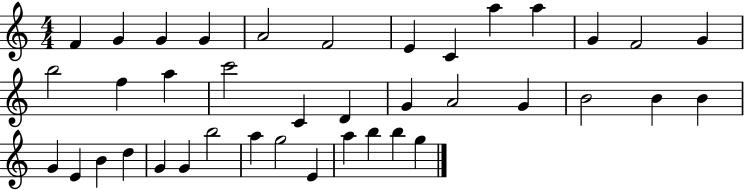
{
  \clef treble
  \numericTimeSignature
  \time 4/4
  \key c \major
  f'4 g'4 g'4 g'4 | a'2 f'2 | e'4 c'4 a''4 a''4 | g'4 f'2 g'4 | \break b''2 f''4 a''4 | c'''2 c'4 d'4 | g'4 a'2 g'4 | b'2 b'4 b'4 | \break g'4 e'4 b'4 d''4 | g'4 g'4 b''2 | a''4 g''2 e'4 | a''4 b''4 b''4 g''4 | \break \bar "|."
}